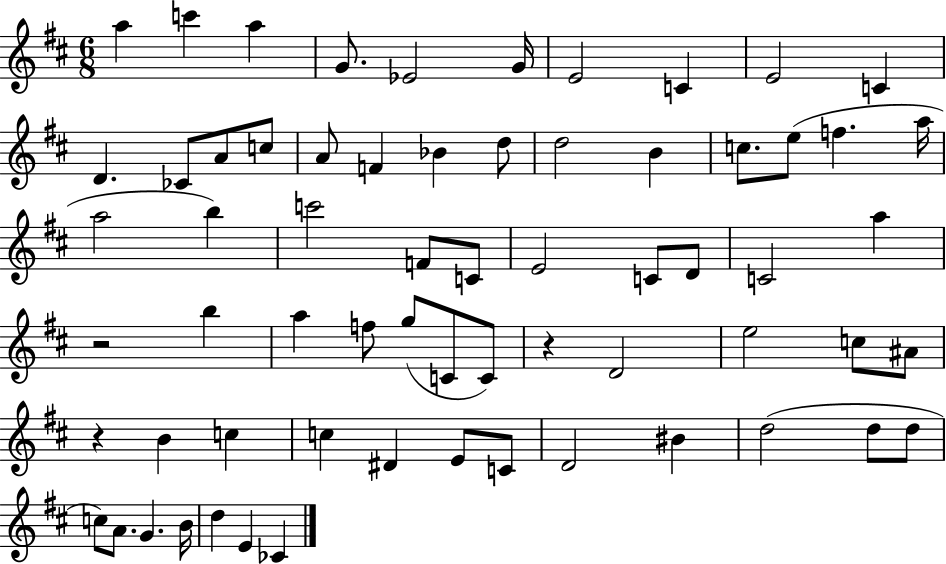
{
  \clef treble
  \numericTimeSignature
  \time 6/8
  \key d \major
  a''4 c'''4 a''4 | g'8. ees'2 g'16 | e'2 c'4 | e'2 c'4 | \break d'4. ces'8 a'8 c''8 | a'8 f'4 bes'4 d''8 | d''2 b'4 | c''8. e''8( f''4. a''16 | \break a''2 b''4) | c'''2 f'8 c'8 | e'2 c'8 d'8 | c'2 a''4 | \break r2 b''4 | a''4 f''8 g''8( c'8 c'8) | r4 d'2 | e''2 c''8 ais'8 | \break r4 b'4 c''4 | c''4 dis'4 e'8 c'8 | d'2 bis'4 | d''2( d''8 d''8 | \break c''8) a'8. g'4. b'16 | d''4 e'4 ces'4 | \bar "|."
}